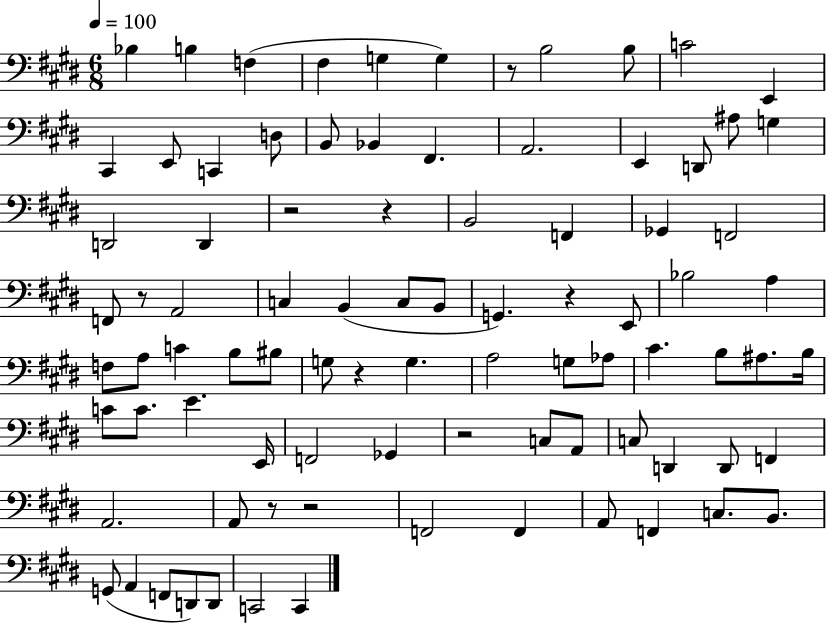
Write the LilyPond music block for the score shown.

{
  \clef bass
  \numericTimeSignature
  \time 6/8
  \key e \major
  \tempo 4 = 100
  bes4 b4 f4( | fis4 g4 g4) | r8 b2 b8 | c'2 e,4 | \break cis,4 e,8 c,4 d8 | b,8 bes,4 fis,4. | a,2. | e,4 d,8 ais8 g4 | \break d,2 d,4 | r2 r4 | b,2 f,4 | ges,4 f,2 | \break f,8 r8 a,2 | c4 b,4( c8 b,8 | g,4.) r4 e,8 | bes2 a4 | \break f8 a8 c'4 b8 bis8 | g8 r4 g4. | a2 g8 aes8 | cis'4. b8 ais8. b16 | \break c'8 c'8. e'4. e,16 | f,2 ges,4 | r2 c8 a,8 | c8 d,4 d,8 f,4 | \break a,2. | a,8 r8 r2 | f,2 f,4 | a,8 f,4 c8. b,8. | \break g,8( a,4 f,8 d,8) d,8 | c,2 c,4 | \bar "|."
}